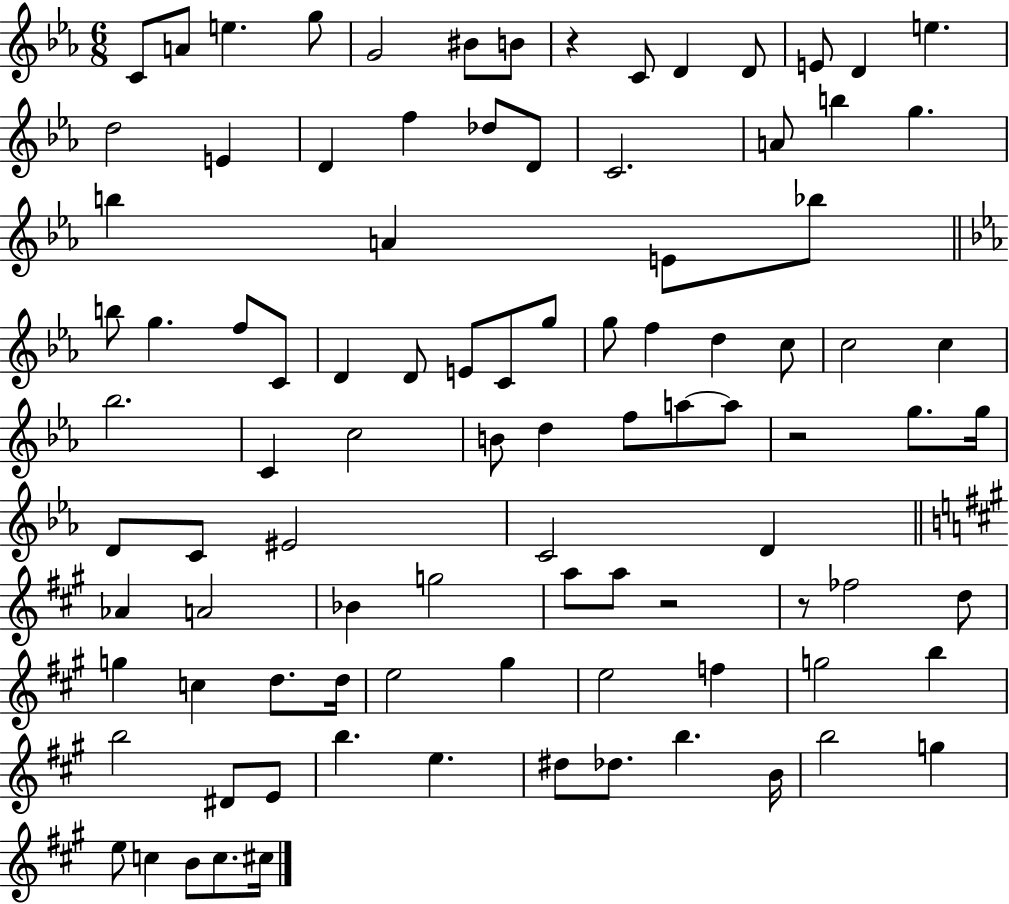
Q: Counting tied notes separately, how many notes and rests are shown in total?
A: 95